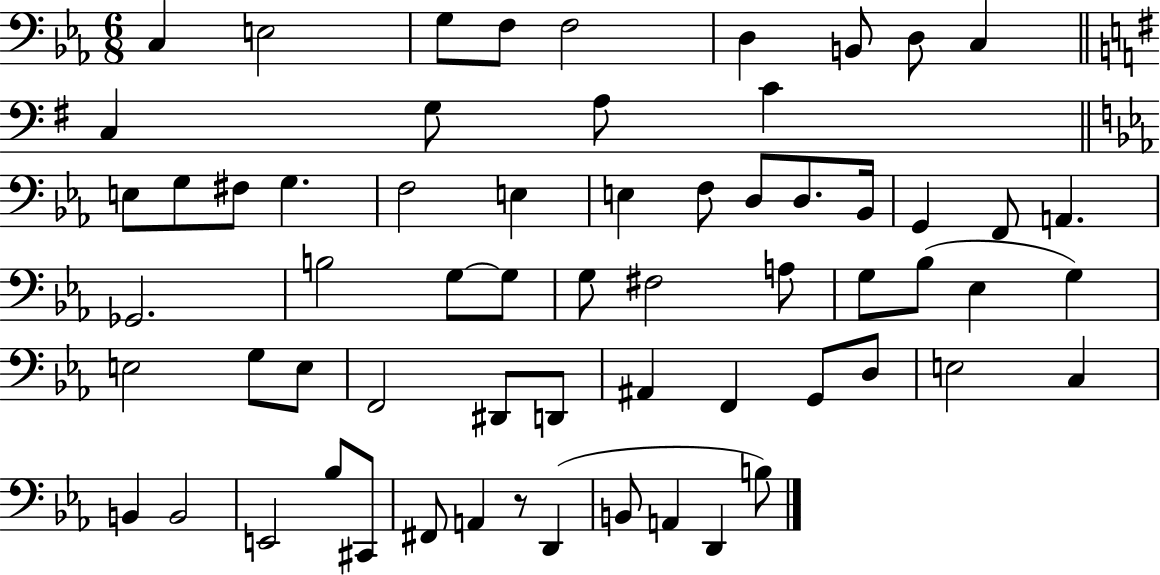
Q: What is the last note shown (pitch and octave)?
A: B3